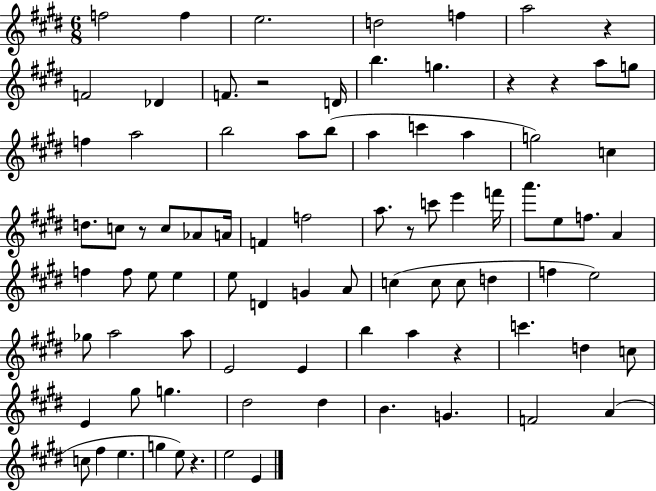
{
  \clef treble
  \numericTimeSignature
  \time 6/8
  \key e \major
  f''2 f''4 | e''2. | d''2 f''4 | a''2 r4 | \break f'2 des'4 | f'8. r2 d'16 | b''4. g''4. | r4 r4 a''8 g''8 | \break f''4 a''2 | b''2 a''8 b''8( | a''4 c'''4 a''4 | g''2) c''4 | \break d''8. c''8 r8 c''8 aes'8 a'16 | f'4 f''2 | a''8. r8 c'''8 e'''4 f'''16 | a'''8. e''8 f''8. a'4 | \break f''4 f''8 e''8 e''4 | e''8 d'4 g'4 a'8 | c''4( c''8 c''8 d''4 | f''4 e''2) | \break ges''8 a''2 a''8 | e'2 e'4 | b''4 a''4 r4 | c'''4. d''4 c''8 | \break e'4 gis''8 g''4. | dis''2 dis''4 | b'4. g'4. | f'2 a'4( | \break c''8 fis''4 e''4. | g''4 e''8) r4. | e''2 e'4 | \bar "|."
}